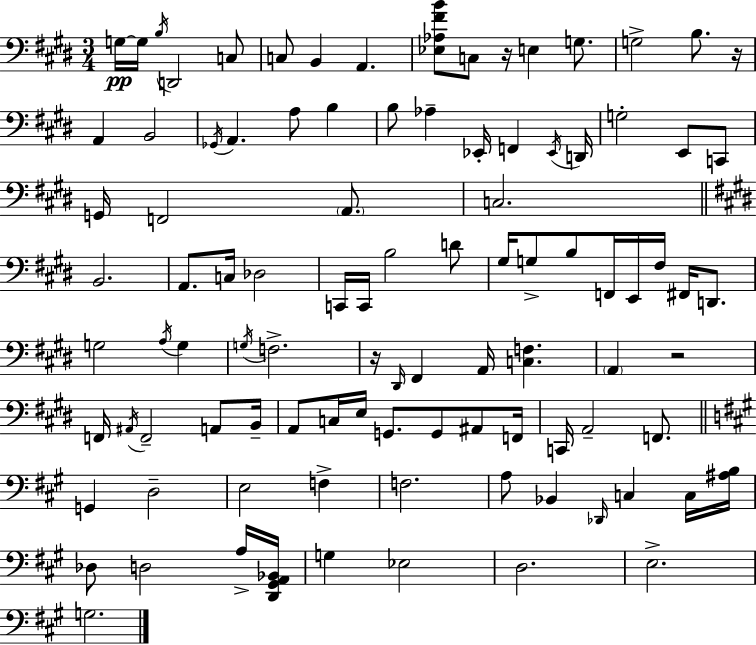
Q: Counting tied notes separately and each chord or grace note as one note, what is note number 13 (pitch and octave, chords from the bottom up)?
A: G3